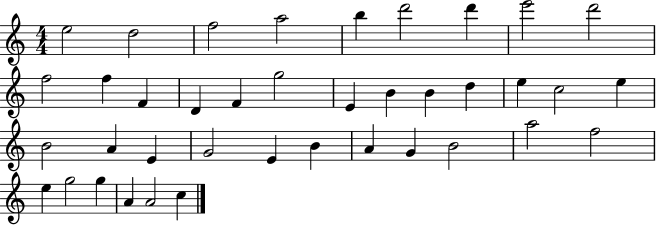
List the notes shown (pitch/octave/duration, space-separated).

E5/h D5/h F5/h A5/h B5/q D6/h D6/q E6/h D6/h F5/h F5/q F4/q D4/q F4/q G5/h E4/q B4/q B4/q D5/q E5/q C5/h E5/q B4/h A4/q E4/q G4/h E4/q B4/q A4/q G4/q B4/h A5/h F5/h E5/q G5/h G5/q A4/q A4/h C5/q